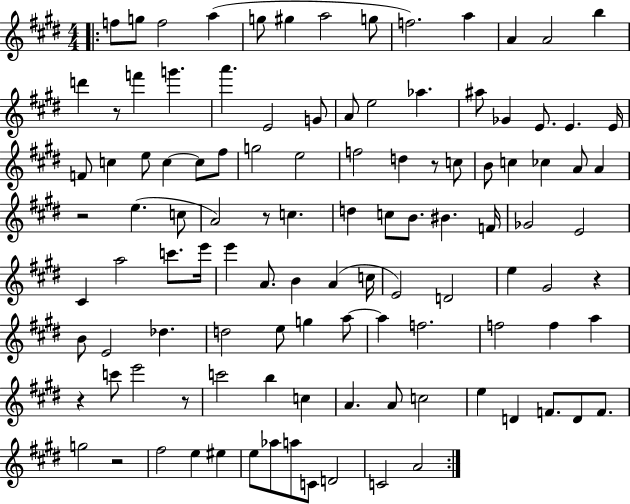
X:1
T:
M:4/4
L:1/8
K:E
|: =f =g =f4 (a2 | =g ^g2 a4 =g | =f6) a2 | A2 A4 b2 |
=d'2 z =f'2 =g'3 | a'3 E4 =G | A e4 _a3 | ^a _G2 E3/2 E3 E/2 |
=F =c2 e =c2- =c ^f | =g4 e4 | =f4 =d2 z =c | B =c2 _c2 A A2 |
z4 (e3 =c | A4) z =c3 | =d2 =c B3/2 ^B3 =F/2 | _G4 E4 |
C2 a4 =c'3/2 e'/2 | e'2 A3/2 B2 (A2 =c/2 | E4) =D4 | e2 G4 z2 |
B E4 _d3 | =d4 e =g2 a- | a2 =f6 | =f4 =f2 a2 |
z2 =c' e'4 z | =c'4 b2 =c2 | A3 A =c4 | e2 =D2 =F3/2 =D =F3/2 |
=g4 z4 | f4 e2 ^e2 | e _a =a =C =D4 | =C4 A4 :|